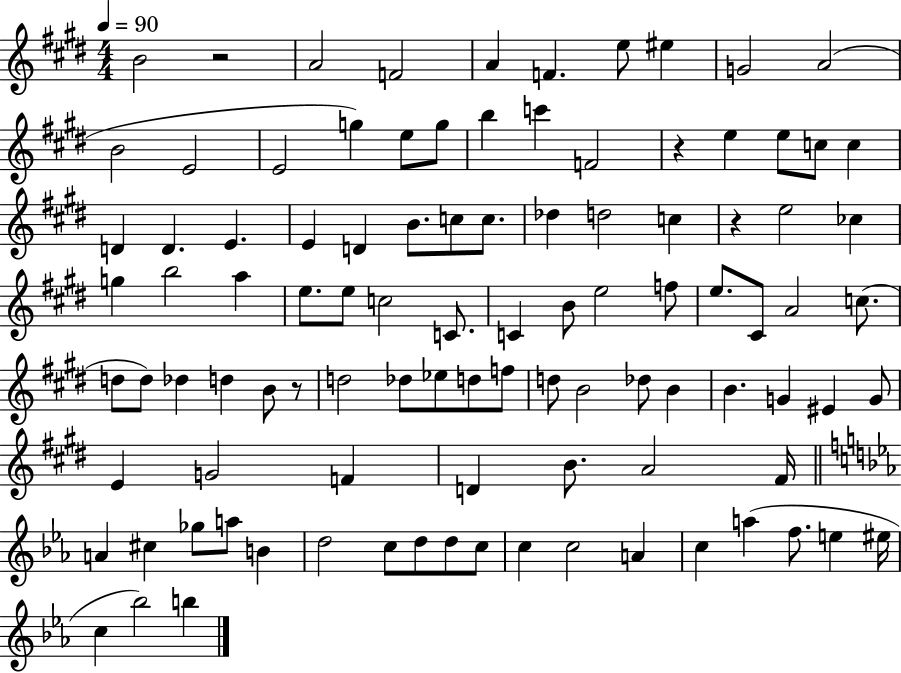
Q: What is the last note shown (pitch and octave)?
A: B5